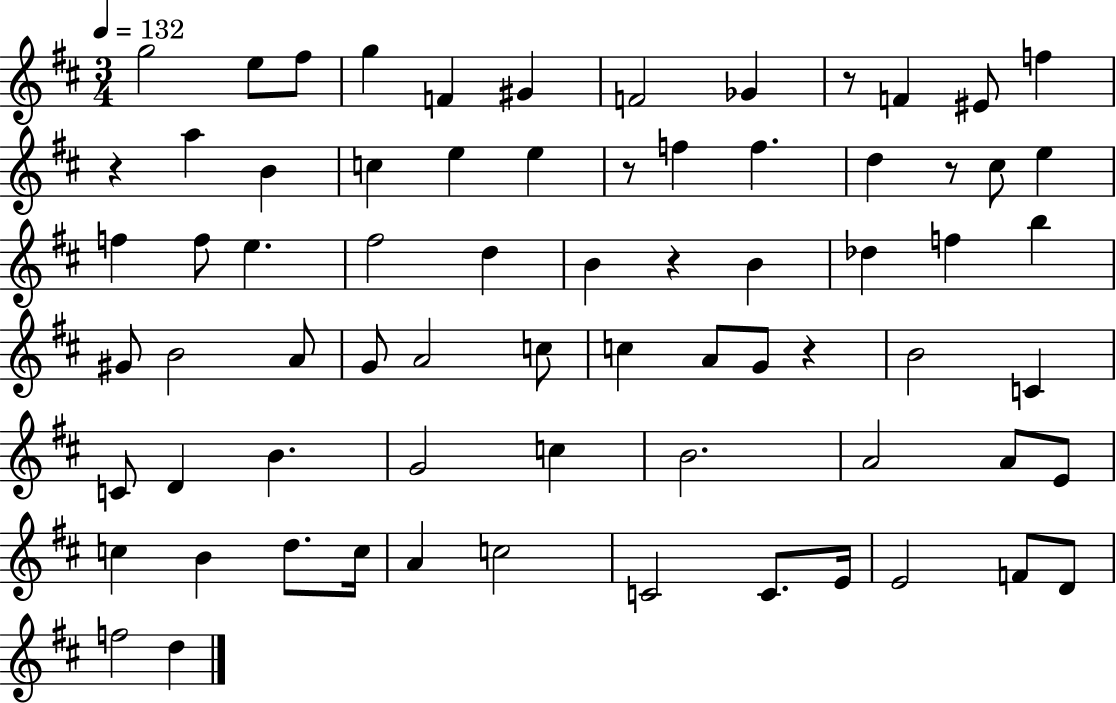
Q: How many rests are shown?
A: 6